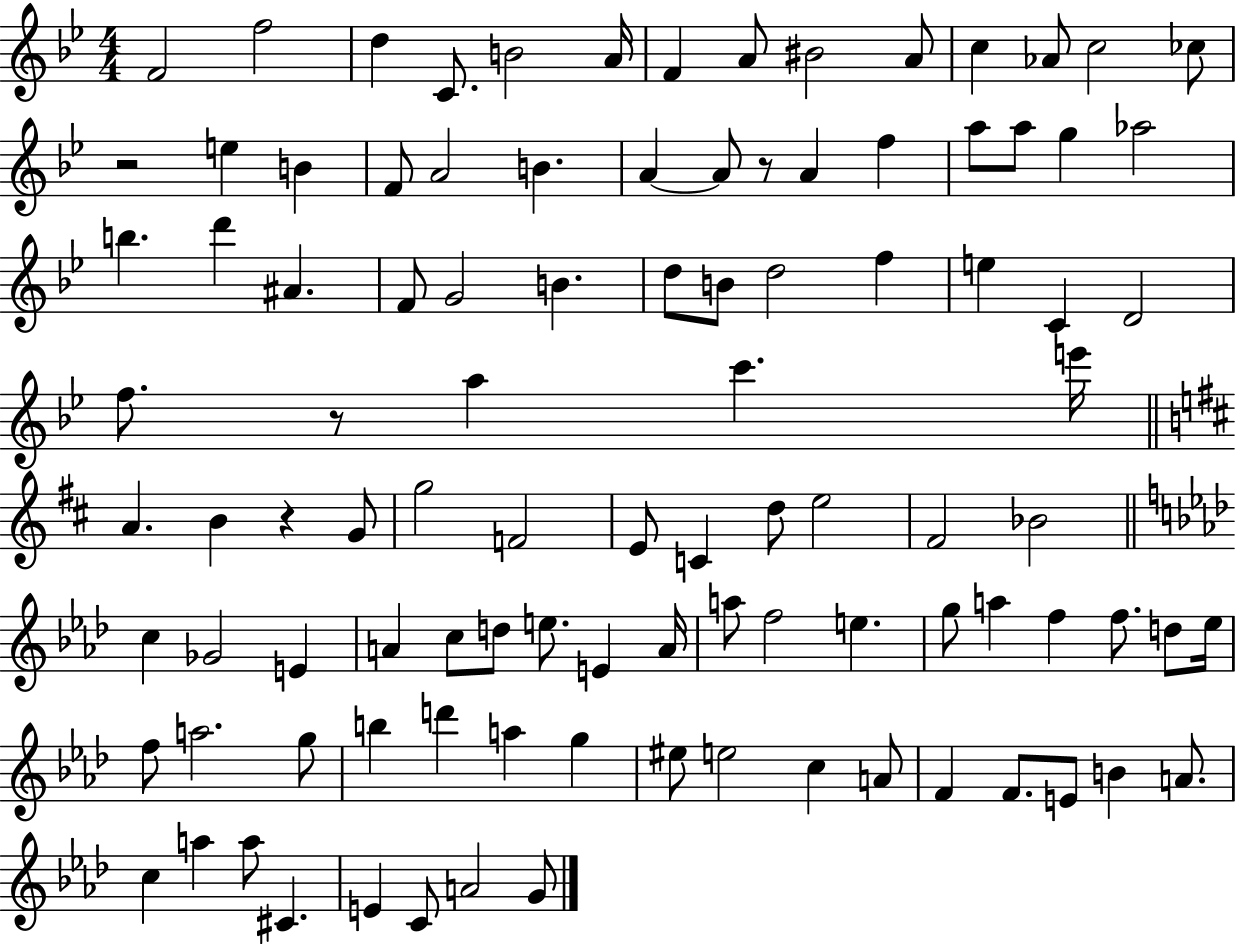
{
  \clef treble
  \numericTimeSignature
  \time 4/4
  \key bes \major
  f'2 f''2 | d''4 c'8. b'2 a'16 | f'4 a'8 bis'2 a'8 | c''4 aes'8 c''2 ces''8 | \break r2 e''4 b'4 | f'8 a'2 b'4. | a'4~ a'8 r8 a'4 f''4 | a''8 a''8 g''4 aes''2 | \break b''4. d'''4 ais'4. | f'8 g'2 b'4. | d''8 b'8 d''2 f''4 | e''4 c'4 d'2 | \break f''8. r8 a''4 c'''4. e'''16 | \bar "||" \break \key b \minor a'4. b'4 r4 g'8 | g''2 f'2 | e'8 c'4 d''8 e''2 | fis'2 bes'2 | \break \bar "||" \break \key aes \major c''4 ges'2 e'4 | a'4 c''8 d''8 e''8. e'4 a'16 | a''8 f''2 e''4. | g''8 a''4 f''4 f''8. d''8 ees''16 | \break f''8 a''2. g''8 | b''4 d'''4 a''4 g''4 | eis''8 e''2 c''4 a'8 | f'4 f'8. e'8 b'4 a'8. | \break c''4 a''4 a''8 cis'4. | e'4 c'8 a'2 g'8 | \bar "|."
}